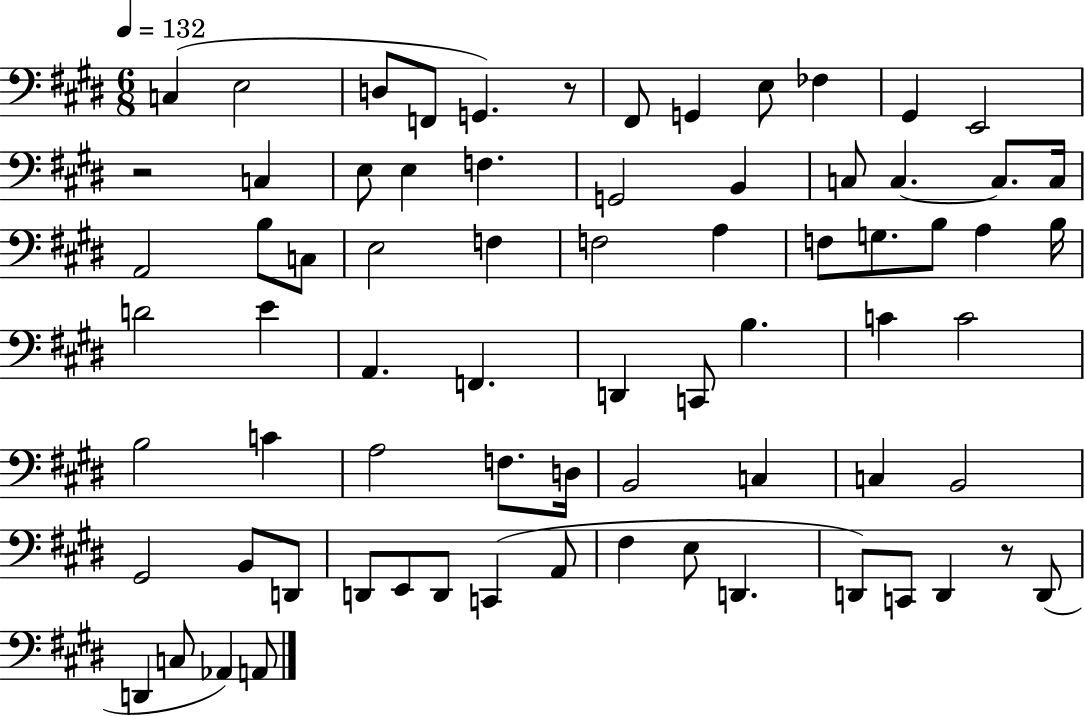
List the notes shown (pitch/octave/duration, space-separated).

C3/q E3/h D3/e F2/e G2/q. R/e F#2/e G2/q E3/e Fb3/q G#2/q E2/h R/h C3/q E3/e E3/q F3/q. G2/h B2/q C3/e C3/q. C3/e. C3/s A2/h B3/e C3/e E3/h F3/q F3/h A3/q F3/e G3/e. B3/e A3/q B3/s D4/h E4/q A2/q. F2/q. D2/q C2/e B3/q. C4/q C4/h B3/h C4/q A3/h F3/e. D3/s B2/h C3/q C3/q B2/h G#2/h B2/e D2/e D2/e E2/e D2/e C2/q A2/e F#3/q E3/e D2/q. D2/e C2/e D2/q R/e D2/e D2/q C3/e Ab2/q A2/e